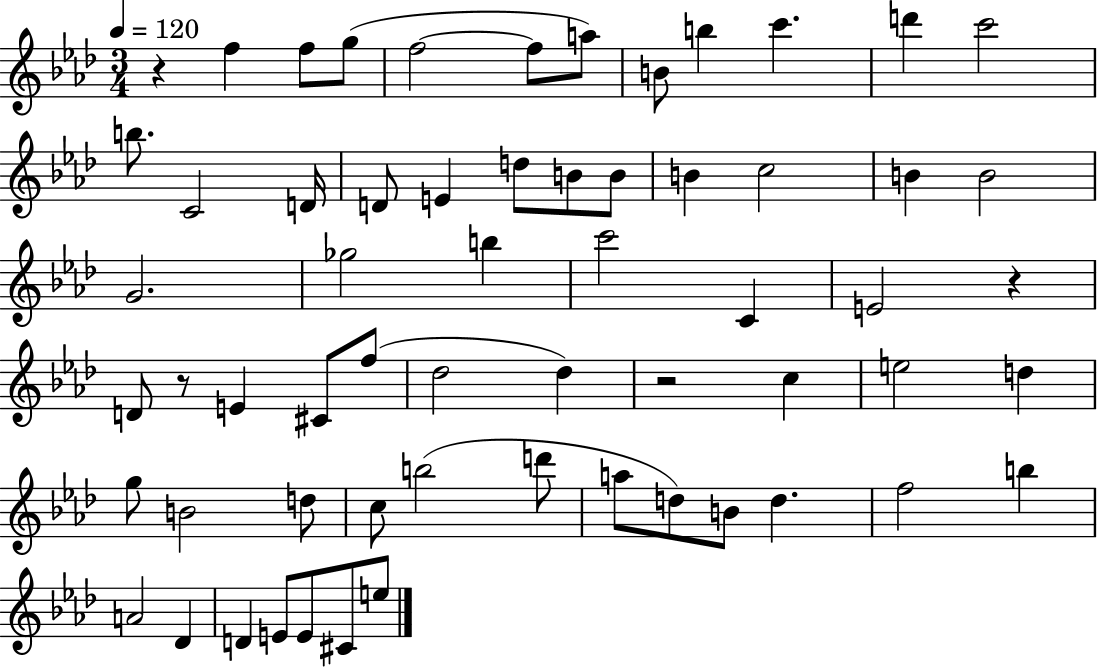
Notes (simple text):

R/q F5/q F5/e G5/e F5/h F5/e A5/e B4/e B5/q C6/q. D6/q C6/h B5/e. C4/h D4/s D4/e E4/q D5/e B4/e B4/e B4/q C5/h B4/q B4/h G4/h. Gb5/h B5/q C6/h C4/q E4/h R/q D4/e R/e E4/q C#4/e F5/e Db5/h Db5/q R/h C5/q E5/h D5/q G5/e B4/h D5/e C5/e B5/h D6/e A5/e D5/e B4/e D5/q. F5/h B5/q A4/h Db4/q D4/q E4/e E4/e C#4/e E5/e